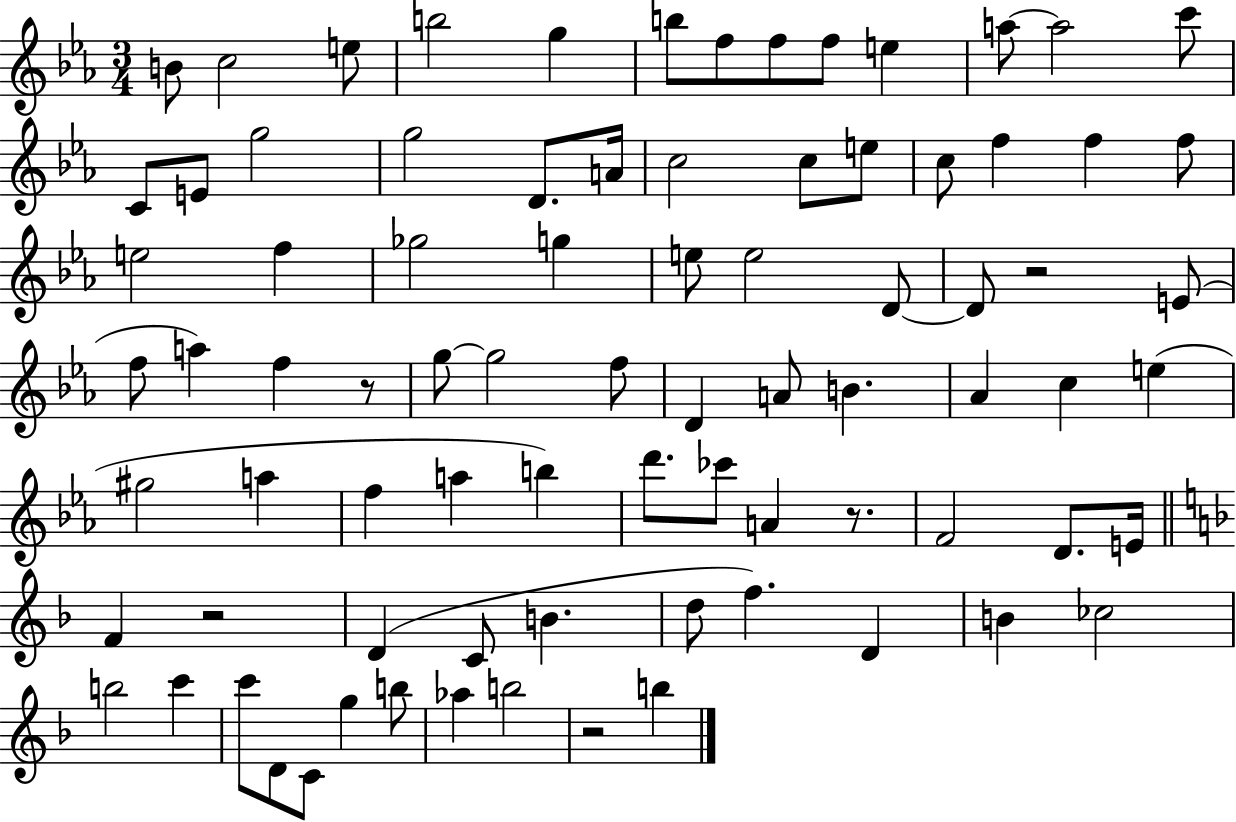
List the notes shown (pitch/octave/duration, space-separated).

B4/e C5/h E5/e B5/h G5/q B5/e F5/e F5/e F5/e E5/q A5/e A5/h C6/e C4/e E4/e G5/h G5/h D4/e. A4/s C5/h C5/e E5/e C5/e F5/q F5/q F5/e E5/h F5/q Gb5/h G5/q E5/e E5/h D4/e D4/e R/h E4/e F5/e A5/q F5/q R/e G5/e G5/h F5/e D4/q A4/e B4/q. Ab4/q C5/q E5/q G#5/h A5/q F5/q A5/q B5/q D6/e. Cb6/e A4/q R/e. F4/h D4/e. E4/s F4/q R/h D4/q C4/e B4/q. D5/e F5/q. D4/q B4/q Cb5/h B5/h C6/q C6/e D4/e C4/e G5/q B5/e Ab5/q B5/h R/h B5/q